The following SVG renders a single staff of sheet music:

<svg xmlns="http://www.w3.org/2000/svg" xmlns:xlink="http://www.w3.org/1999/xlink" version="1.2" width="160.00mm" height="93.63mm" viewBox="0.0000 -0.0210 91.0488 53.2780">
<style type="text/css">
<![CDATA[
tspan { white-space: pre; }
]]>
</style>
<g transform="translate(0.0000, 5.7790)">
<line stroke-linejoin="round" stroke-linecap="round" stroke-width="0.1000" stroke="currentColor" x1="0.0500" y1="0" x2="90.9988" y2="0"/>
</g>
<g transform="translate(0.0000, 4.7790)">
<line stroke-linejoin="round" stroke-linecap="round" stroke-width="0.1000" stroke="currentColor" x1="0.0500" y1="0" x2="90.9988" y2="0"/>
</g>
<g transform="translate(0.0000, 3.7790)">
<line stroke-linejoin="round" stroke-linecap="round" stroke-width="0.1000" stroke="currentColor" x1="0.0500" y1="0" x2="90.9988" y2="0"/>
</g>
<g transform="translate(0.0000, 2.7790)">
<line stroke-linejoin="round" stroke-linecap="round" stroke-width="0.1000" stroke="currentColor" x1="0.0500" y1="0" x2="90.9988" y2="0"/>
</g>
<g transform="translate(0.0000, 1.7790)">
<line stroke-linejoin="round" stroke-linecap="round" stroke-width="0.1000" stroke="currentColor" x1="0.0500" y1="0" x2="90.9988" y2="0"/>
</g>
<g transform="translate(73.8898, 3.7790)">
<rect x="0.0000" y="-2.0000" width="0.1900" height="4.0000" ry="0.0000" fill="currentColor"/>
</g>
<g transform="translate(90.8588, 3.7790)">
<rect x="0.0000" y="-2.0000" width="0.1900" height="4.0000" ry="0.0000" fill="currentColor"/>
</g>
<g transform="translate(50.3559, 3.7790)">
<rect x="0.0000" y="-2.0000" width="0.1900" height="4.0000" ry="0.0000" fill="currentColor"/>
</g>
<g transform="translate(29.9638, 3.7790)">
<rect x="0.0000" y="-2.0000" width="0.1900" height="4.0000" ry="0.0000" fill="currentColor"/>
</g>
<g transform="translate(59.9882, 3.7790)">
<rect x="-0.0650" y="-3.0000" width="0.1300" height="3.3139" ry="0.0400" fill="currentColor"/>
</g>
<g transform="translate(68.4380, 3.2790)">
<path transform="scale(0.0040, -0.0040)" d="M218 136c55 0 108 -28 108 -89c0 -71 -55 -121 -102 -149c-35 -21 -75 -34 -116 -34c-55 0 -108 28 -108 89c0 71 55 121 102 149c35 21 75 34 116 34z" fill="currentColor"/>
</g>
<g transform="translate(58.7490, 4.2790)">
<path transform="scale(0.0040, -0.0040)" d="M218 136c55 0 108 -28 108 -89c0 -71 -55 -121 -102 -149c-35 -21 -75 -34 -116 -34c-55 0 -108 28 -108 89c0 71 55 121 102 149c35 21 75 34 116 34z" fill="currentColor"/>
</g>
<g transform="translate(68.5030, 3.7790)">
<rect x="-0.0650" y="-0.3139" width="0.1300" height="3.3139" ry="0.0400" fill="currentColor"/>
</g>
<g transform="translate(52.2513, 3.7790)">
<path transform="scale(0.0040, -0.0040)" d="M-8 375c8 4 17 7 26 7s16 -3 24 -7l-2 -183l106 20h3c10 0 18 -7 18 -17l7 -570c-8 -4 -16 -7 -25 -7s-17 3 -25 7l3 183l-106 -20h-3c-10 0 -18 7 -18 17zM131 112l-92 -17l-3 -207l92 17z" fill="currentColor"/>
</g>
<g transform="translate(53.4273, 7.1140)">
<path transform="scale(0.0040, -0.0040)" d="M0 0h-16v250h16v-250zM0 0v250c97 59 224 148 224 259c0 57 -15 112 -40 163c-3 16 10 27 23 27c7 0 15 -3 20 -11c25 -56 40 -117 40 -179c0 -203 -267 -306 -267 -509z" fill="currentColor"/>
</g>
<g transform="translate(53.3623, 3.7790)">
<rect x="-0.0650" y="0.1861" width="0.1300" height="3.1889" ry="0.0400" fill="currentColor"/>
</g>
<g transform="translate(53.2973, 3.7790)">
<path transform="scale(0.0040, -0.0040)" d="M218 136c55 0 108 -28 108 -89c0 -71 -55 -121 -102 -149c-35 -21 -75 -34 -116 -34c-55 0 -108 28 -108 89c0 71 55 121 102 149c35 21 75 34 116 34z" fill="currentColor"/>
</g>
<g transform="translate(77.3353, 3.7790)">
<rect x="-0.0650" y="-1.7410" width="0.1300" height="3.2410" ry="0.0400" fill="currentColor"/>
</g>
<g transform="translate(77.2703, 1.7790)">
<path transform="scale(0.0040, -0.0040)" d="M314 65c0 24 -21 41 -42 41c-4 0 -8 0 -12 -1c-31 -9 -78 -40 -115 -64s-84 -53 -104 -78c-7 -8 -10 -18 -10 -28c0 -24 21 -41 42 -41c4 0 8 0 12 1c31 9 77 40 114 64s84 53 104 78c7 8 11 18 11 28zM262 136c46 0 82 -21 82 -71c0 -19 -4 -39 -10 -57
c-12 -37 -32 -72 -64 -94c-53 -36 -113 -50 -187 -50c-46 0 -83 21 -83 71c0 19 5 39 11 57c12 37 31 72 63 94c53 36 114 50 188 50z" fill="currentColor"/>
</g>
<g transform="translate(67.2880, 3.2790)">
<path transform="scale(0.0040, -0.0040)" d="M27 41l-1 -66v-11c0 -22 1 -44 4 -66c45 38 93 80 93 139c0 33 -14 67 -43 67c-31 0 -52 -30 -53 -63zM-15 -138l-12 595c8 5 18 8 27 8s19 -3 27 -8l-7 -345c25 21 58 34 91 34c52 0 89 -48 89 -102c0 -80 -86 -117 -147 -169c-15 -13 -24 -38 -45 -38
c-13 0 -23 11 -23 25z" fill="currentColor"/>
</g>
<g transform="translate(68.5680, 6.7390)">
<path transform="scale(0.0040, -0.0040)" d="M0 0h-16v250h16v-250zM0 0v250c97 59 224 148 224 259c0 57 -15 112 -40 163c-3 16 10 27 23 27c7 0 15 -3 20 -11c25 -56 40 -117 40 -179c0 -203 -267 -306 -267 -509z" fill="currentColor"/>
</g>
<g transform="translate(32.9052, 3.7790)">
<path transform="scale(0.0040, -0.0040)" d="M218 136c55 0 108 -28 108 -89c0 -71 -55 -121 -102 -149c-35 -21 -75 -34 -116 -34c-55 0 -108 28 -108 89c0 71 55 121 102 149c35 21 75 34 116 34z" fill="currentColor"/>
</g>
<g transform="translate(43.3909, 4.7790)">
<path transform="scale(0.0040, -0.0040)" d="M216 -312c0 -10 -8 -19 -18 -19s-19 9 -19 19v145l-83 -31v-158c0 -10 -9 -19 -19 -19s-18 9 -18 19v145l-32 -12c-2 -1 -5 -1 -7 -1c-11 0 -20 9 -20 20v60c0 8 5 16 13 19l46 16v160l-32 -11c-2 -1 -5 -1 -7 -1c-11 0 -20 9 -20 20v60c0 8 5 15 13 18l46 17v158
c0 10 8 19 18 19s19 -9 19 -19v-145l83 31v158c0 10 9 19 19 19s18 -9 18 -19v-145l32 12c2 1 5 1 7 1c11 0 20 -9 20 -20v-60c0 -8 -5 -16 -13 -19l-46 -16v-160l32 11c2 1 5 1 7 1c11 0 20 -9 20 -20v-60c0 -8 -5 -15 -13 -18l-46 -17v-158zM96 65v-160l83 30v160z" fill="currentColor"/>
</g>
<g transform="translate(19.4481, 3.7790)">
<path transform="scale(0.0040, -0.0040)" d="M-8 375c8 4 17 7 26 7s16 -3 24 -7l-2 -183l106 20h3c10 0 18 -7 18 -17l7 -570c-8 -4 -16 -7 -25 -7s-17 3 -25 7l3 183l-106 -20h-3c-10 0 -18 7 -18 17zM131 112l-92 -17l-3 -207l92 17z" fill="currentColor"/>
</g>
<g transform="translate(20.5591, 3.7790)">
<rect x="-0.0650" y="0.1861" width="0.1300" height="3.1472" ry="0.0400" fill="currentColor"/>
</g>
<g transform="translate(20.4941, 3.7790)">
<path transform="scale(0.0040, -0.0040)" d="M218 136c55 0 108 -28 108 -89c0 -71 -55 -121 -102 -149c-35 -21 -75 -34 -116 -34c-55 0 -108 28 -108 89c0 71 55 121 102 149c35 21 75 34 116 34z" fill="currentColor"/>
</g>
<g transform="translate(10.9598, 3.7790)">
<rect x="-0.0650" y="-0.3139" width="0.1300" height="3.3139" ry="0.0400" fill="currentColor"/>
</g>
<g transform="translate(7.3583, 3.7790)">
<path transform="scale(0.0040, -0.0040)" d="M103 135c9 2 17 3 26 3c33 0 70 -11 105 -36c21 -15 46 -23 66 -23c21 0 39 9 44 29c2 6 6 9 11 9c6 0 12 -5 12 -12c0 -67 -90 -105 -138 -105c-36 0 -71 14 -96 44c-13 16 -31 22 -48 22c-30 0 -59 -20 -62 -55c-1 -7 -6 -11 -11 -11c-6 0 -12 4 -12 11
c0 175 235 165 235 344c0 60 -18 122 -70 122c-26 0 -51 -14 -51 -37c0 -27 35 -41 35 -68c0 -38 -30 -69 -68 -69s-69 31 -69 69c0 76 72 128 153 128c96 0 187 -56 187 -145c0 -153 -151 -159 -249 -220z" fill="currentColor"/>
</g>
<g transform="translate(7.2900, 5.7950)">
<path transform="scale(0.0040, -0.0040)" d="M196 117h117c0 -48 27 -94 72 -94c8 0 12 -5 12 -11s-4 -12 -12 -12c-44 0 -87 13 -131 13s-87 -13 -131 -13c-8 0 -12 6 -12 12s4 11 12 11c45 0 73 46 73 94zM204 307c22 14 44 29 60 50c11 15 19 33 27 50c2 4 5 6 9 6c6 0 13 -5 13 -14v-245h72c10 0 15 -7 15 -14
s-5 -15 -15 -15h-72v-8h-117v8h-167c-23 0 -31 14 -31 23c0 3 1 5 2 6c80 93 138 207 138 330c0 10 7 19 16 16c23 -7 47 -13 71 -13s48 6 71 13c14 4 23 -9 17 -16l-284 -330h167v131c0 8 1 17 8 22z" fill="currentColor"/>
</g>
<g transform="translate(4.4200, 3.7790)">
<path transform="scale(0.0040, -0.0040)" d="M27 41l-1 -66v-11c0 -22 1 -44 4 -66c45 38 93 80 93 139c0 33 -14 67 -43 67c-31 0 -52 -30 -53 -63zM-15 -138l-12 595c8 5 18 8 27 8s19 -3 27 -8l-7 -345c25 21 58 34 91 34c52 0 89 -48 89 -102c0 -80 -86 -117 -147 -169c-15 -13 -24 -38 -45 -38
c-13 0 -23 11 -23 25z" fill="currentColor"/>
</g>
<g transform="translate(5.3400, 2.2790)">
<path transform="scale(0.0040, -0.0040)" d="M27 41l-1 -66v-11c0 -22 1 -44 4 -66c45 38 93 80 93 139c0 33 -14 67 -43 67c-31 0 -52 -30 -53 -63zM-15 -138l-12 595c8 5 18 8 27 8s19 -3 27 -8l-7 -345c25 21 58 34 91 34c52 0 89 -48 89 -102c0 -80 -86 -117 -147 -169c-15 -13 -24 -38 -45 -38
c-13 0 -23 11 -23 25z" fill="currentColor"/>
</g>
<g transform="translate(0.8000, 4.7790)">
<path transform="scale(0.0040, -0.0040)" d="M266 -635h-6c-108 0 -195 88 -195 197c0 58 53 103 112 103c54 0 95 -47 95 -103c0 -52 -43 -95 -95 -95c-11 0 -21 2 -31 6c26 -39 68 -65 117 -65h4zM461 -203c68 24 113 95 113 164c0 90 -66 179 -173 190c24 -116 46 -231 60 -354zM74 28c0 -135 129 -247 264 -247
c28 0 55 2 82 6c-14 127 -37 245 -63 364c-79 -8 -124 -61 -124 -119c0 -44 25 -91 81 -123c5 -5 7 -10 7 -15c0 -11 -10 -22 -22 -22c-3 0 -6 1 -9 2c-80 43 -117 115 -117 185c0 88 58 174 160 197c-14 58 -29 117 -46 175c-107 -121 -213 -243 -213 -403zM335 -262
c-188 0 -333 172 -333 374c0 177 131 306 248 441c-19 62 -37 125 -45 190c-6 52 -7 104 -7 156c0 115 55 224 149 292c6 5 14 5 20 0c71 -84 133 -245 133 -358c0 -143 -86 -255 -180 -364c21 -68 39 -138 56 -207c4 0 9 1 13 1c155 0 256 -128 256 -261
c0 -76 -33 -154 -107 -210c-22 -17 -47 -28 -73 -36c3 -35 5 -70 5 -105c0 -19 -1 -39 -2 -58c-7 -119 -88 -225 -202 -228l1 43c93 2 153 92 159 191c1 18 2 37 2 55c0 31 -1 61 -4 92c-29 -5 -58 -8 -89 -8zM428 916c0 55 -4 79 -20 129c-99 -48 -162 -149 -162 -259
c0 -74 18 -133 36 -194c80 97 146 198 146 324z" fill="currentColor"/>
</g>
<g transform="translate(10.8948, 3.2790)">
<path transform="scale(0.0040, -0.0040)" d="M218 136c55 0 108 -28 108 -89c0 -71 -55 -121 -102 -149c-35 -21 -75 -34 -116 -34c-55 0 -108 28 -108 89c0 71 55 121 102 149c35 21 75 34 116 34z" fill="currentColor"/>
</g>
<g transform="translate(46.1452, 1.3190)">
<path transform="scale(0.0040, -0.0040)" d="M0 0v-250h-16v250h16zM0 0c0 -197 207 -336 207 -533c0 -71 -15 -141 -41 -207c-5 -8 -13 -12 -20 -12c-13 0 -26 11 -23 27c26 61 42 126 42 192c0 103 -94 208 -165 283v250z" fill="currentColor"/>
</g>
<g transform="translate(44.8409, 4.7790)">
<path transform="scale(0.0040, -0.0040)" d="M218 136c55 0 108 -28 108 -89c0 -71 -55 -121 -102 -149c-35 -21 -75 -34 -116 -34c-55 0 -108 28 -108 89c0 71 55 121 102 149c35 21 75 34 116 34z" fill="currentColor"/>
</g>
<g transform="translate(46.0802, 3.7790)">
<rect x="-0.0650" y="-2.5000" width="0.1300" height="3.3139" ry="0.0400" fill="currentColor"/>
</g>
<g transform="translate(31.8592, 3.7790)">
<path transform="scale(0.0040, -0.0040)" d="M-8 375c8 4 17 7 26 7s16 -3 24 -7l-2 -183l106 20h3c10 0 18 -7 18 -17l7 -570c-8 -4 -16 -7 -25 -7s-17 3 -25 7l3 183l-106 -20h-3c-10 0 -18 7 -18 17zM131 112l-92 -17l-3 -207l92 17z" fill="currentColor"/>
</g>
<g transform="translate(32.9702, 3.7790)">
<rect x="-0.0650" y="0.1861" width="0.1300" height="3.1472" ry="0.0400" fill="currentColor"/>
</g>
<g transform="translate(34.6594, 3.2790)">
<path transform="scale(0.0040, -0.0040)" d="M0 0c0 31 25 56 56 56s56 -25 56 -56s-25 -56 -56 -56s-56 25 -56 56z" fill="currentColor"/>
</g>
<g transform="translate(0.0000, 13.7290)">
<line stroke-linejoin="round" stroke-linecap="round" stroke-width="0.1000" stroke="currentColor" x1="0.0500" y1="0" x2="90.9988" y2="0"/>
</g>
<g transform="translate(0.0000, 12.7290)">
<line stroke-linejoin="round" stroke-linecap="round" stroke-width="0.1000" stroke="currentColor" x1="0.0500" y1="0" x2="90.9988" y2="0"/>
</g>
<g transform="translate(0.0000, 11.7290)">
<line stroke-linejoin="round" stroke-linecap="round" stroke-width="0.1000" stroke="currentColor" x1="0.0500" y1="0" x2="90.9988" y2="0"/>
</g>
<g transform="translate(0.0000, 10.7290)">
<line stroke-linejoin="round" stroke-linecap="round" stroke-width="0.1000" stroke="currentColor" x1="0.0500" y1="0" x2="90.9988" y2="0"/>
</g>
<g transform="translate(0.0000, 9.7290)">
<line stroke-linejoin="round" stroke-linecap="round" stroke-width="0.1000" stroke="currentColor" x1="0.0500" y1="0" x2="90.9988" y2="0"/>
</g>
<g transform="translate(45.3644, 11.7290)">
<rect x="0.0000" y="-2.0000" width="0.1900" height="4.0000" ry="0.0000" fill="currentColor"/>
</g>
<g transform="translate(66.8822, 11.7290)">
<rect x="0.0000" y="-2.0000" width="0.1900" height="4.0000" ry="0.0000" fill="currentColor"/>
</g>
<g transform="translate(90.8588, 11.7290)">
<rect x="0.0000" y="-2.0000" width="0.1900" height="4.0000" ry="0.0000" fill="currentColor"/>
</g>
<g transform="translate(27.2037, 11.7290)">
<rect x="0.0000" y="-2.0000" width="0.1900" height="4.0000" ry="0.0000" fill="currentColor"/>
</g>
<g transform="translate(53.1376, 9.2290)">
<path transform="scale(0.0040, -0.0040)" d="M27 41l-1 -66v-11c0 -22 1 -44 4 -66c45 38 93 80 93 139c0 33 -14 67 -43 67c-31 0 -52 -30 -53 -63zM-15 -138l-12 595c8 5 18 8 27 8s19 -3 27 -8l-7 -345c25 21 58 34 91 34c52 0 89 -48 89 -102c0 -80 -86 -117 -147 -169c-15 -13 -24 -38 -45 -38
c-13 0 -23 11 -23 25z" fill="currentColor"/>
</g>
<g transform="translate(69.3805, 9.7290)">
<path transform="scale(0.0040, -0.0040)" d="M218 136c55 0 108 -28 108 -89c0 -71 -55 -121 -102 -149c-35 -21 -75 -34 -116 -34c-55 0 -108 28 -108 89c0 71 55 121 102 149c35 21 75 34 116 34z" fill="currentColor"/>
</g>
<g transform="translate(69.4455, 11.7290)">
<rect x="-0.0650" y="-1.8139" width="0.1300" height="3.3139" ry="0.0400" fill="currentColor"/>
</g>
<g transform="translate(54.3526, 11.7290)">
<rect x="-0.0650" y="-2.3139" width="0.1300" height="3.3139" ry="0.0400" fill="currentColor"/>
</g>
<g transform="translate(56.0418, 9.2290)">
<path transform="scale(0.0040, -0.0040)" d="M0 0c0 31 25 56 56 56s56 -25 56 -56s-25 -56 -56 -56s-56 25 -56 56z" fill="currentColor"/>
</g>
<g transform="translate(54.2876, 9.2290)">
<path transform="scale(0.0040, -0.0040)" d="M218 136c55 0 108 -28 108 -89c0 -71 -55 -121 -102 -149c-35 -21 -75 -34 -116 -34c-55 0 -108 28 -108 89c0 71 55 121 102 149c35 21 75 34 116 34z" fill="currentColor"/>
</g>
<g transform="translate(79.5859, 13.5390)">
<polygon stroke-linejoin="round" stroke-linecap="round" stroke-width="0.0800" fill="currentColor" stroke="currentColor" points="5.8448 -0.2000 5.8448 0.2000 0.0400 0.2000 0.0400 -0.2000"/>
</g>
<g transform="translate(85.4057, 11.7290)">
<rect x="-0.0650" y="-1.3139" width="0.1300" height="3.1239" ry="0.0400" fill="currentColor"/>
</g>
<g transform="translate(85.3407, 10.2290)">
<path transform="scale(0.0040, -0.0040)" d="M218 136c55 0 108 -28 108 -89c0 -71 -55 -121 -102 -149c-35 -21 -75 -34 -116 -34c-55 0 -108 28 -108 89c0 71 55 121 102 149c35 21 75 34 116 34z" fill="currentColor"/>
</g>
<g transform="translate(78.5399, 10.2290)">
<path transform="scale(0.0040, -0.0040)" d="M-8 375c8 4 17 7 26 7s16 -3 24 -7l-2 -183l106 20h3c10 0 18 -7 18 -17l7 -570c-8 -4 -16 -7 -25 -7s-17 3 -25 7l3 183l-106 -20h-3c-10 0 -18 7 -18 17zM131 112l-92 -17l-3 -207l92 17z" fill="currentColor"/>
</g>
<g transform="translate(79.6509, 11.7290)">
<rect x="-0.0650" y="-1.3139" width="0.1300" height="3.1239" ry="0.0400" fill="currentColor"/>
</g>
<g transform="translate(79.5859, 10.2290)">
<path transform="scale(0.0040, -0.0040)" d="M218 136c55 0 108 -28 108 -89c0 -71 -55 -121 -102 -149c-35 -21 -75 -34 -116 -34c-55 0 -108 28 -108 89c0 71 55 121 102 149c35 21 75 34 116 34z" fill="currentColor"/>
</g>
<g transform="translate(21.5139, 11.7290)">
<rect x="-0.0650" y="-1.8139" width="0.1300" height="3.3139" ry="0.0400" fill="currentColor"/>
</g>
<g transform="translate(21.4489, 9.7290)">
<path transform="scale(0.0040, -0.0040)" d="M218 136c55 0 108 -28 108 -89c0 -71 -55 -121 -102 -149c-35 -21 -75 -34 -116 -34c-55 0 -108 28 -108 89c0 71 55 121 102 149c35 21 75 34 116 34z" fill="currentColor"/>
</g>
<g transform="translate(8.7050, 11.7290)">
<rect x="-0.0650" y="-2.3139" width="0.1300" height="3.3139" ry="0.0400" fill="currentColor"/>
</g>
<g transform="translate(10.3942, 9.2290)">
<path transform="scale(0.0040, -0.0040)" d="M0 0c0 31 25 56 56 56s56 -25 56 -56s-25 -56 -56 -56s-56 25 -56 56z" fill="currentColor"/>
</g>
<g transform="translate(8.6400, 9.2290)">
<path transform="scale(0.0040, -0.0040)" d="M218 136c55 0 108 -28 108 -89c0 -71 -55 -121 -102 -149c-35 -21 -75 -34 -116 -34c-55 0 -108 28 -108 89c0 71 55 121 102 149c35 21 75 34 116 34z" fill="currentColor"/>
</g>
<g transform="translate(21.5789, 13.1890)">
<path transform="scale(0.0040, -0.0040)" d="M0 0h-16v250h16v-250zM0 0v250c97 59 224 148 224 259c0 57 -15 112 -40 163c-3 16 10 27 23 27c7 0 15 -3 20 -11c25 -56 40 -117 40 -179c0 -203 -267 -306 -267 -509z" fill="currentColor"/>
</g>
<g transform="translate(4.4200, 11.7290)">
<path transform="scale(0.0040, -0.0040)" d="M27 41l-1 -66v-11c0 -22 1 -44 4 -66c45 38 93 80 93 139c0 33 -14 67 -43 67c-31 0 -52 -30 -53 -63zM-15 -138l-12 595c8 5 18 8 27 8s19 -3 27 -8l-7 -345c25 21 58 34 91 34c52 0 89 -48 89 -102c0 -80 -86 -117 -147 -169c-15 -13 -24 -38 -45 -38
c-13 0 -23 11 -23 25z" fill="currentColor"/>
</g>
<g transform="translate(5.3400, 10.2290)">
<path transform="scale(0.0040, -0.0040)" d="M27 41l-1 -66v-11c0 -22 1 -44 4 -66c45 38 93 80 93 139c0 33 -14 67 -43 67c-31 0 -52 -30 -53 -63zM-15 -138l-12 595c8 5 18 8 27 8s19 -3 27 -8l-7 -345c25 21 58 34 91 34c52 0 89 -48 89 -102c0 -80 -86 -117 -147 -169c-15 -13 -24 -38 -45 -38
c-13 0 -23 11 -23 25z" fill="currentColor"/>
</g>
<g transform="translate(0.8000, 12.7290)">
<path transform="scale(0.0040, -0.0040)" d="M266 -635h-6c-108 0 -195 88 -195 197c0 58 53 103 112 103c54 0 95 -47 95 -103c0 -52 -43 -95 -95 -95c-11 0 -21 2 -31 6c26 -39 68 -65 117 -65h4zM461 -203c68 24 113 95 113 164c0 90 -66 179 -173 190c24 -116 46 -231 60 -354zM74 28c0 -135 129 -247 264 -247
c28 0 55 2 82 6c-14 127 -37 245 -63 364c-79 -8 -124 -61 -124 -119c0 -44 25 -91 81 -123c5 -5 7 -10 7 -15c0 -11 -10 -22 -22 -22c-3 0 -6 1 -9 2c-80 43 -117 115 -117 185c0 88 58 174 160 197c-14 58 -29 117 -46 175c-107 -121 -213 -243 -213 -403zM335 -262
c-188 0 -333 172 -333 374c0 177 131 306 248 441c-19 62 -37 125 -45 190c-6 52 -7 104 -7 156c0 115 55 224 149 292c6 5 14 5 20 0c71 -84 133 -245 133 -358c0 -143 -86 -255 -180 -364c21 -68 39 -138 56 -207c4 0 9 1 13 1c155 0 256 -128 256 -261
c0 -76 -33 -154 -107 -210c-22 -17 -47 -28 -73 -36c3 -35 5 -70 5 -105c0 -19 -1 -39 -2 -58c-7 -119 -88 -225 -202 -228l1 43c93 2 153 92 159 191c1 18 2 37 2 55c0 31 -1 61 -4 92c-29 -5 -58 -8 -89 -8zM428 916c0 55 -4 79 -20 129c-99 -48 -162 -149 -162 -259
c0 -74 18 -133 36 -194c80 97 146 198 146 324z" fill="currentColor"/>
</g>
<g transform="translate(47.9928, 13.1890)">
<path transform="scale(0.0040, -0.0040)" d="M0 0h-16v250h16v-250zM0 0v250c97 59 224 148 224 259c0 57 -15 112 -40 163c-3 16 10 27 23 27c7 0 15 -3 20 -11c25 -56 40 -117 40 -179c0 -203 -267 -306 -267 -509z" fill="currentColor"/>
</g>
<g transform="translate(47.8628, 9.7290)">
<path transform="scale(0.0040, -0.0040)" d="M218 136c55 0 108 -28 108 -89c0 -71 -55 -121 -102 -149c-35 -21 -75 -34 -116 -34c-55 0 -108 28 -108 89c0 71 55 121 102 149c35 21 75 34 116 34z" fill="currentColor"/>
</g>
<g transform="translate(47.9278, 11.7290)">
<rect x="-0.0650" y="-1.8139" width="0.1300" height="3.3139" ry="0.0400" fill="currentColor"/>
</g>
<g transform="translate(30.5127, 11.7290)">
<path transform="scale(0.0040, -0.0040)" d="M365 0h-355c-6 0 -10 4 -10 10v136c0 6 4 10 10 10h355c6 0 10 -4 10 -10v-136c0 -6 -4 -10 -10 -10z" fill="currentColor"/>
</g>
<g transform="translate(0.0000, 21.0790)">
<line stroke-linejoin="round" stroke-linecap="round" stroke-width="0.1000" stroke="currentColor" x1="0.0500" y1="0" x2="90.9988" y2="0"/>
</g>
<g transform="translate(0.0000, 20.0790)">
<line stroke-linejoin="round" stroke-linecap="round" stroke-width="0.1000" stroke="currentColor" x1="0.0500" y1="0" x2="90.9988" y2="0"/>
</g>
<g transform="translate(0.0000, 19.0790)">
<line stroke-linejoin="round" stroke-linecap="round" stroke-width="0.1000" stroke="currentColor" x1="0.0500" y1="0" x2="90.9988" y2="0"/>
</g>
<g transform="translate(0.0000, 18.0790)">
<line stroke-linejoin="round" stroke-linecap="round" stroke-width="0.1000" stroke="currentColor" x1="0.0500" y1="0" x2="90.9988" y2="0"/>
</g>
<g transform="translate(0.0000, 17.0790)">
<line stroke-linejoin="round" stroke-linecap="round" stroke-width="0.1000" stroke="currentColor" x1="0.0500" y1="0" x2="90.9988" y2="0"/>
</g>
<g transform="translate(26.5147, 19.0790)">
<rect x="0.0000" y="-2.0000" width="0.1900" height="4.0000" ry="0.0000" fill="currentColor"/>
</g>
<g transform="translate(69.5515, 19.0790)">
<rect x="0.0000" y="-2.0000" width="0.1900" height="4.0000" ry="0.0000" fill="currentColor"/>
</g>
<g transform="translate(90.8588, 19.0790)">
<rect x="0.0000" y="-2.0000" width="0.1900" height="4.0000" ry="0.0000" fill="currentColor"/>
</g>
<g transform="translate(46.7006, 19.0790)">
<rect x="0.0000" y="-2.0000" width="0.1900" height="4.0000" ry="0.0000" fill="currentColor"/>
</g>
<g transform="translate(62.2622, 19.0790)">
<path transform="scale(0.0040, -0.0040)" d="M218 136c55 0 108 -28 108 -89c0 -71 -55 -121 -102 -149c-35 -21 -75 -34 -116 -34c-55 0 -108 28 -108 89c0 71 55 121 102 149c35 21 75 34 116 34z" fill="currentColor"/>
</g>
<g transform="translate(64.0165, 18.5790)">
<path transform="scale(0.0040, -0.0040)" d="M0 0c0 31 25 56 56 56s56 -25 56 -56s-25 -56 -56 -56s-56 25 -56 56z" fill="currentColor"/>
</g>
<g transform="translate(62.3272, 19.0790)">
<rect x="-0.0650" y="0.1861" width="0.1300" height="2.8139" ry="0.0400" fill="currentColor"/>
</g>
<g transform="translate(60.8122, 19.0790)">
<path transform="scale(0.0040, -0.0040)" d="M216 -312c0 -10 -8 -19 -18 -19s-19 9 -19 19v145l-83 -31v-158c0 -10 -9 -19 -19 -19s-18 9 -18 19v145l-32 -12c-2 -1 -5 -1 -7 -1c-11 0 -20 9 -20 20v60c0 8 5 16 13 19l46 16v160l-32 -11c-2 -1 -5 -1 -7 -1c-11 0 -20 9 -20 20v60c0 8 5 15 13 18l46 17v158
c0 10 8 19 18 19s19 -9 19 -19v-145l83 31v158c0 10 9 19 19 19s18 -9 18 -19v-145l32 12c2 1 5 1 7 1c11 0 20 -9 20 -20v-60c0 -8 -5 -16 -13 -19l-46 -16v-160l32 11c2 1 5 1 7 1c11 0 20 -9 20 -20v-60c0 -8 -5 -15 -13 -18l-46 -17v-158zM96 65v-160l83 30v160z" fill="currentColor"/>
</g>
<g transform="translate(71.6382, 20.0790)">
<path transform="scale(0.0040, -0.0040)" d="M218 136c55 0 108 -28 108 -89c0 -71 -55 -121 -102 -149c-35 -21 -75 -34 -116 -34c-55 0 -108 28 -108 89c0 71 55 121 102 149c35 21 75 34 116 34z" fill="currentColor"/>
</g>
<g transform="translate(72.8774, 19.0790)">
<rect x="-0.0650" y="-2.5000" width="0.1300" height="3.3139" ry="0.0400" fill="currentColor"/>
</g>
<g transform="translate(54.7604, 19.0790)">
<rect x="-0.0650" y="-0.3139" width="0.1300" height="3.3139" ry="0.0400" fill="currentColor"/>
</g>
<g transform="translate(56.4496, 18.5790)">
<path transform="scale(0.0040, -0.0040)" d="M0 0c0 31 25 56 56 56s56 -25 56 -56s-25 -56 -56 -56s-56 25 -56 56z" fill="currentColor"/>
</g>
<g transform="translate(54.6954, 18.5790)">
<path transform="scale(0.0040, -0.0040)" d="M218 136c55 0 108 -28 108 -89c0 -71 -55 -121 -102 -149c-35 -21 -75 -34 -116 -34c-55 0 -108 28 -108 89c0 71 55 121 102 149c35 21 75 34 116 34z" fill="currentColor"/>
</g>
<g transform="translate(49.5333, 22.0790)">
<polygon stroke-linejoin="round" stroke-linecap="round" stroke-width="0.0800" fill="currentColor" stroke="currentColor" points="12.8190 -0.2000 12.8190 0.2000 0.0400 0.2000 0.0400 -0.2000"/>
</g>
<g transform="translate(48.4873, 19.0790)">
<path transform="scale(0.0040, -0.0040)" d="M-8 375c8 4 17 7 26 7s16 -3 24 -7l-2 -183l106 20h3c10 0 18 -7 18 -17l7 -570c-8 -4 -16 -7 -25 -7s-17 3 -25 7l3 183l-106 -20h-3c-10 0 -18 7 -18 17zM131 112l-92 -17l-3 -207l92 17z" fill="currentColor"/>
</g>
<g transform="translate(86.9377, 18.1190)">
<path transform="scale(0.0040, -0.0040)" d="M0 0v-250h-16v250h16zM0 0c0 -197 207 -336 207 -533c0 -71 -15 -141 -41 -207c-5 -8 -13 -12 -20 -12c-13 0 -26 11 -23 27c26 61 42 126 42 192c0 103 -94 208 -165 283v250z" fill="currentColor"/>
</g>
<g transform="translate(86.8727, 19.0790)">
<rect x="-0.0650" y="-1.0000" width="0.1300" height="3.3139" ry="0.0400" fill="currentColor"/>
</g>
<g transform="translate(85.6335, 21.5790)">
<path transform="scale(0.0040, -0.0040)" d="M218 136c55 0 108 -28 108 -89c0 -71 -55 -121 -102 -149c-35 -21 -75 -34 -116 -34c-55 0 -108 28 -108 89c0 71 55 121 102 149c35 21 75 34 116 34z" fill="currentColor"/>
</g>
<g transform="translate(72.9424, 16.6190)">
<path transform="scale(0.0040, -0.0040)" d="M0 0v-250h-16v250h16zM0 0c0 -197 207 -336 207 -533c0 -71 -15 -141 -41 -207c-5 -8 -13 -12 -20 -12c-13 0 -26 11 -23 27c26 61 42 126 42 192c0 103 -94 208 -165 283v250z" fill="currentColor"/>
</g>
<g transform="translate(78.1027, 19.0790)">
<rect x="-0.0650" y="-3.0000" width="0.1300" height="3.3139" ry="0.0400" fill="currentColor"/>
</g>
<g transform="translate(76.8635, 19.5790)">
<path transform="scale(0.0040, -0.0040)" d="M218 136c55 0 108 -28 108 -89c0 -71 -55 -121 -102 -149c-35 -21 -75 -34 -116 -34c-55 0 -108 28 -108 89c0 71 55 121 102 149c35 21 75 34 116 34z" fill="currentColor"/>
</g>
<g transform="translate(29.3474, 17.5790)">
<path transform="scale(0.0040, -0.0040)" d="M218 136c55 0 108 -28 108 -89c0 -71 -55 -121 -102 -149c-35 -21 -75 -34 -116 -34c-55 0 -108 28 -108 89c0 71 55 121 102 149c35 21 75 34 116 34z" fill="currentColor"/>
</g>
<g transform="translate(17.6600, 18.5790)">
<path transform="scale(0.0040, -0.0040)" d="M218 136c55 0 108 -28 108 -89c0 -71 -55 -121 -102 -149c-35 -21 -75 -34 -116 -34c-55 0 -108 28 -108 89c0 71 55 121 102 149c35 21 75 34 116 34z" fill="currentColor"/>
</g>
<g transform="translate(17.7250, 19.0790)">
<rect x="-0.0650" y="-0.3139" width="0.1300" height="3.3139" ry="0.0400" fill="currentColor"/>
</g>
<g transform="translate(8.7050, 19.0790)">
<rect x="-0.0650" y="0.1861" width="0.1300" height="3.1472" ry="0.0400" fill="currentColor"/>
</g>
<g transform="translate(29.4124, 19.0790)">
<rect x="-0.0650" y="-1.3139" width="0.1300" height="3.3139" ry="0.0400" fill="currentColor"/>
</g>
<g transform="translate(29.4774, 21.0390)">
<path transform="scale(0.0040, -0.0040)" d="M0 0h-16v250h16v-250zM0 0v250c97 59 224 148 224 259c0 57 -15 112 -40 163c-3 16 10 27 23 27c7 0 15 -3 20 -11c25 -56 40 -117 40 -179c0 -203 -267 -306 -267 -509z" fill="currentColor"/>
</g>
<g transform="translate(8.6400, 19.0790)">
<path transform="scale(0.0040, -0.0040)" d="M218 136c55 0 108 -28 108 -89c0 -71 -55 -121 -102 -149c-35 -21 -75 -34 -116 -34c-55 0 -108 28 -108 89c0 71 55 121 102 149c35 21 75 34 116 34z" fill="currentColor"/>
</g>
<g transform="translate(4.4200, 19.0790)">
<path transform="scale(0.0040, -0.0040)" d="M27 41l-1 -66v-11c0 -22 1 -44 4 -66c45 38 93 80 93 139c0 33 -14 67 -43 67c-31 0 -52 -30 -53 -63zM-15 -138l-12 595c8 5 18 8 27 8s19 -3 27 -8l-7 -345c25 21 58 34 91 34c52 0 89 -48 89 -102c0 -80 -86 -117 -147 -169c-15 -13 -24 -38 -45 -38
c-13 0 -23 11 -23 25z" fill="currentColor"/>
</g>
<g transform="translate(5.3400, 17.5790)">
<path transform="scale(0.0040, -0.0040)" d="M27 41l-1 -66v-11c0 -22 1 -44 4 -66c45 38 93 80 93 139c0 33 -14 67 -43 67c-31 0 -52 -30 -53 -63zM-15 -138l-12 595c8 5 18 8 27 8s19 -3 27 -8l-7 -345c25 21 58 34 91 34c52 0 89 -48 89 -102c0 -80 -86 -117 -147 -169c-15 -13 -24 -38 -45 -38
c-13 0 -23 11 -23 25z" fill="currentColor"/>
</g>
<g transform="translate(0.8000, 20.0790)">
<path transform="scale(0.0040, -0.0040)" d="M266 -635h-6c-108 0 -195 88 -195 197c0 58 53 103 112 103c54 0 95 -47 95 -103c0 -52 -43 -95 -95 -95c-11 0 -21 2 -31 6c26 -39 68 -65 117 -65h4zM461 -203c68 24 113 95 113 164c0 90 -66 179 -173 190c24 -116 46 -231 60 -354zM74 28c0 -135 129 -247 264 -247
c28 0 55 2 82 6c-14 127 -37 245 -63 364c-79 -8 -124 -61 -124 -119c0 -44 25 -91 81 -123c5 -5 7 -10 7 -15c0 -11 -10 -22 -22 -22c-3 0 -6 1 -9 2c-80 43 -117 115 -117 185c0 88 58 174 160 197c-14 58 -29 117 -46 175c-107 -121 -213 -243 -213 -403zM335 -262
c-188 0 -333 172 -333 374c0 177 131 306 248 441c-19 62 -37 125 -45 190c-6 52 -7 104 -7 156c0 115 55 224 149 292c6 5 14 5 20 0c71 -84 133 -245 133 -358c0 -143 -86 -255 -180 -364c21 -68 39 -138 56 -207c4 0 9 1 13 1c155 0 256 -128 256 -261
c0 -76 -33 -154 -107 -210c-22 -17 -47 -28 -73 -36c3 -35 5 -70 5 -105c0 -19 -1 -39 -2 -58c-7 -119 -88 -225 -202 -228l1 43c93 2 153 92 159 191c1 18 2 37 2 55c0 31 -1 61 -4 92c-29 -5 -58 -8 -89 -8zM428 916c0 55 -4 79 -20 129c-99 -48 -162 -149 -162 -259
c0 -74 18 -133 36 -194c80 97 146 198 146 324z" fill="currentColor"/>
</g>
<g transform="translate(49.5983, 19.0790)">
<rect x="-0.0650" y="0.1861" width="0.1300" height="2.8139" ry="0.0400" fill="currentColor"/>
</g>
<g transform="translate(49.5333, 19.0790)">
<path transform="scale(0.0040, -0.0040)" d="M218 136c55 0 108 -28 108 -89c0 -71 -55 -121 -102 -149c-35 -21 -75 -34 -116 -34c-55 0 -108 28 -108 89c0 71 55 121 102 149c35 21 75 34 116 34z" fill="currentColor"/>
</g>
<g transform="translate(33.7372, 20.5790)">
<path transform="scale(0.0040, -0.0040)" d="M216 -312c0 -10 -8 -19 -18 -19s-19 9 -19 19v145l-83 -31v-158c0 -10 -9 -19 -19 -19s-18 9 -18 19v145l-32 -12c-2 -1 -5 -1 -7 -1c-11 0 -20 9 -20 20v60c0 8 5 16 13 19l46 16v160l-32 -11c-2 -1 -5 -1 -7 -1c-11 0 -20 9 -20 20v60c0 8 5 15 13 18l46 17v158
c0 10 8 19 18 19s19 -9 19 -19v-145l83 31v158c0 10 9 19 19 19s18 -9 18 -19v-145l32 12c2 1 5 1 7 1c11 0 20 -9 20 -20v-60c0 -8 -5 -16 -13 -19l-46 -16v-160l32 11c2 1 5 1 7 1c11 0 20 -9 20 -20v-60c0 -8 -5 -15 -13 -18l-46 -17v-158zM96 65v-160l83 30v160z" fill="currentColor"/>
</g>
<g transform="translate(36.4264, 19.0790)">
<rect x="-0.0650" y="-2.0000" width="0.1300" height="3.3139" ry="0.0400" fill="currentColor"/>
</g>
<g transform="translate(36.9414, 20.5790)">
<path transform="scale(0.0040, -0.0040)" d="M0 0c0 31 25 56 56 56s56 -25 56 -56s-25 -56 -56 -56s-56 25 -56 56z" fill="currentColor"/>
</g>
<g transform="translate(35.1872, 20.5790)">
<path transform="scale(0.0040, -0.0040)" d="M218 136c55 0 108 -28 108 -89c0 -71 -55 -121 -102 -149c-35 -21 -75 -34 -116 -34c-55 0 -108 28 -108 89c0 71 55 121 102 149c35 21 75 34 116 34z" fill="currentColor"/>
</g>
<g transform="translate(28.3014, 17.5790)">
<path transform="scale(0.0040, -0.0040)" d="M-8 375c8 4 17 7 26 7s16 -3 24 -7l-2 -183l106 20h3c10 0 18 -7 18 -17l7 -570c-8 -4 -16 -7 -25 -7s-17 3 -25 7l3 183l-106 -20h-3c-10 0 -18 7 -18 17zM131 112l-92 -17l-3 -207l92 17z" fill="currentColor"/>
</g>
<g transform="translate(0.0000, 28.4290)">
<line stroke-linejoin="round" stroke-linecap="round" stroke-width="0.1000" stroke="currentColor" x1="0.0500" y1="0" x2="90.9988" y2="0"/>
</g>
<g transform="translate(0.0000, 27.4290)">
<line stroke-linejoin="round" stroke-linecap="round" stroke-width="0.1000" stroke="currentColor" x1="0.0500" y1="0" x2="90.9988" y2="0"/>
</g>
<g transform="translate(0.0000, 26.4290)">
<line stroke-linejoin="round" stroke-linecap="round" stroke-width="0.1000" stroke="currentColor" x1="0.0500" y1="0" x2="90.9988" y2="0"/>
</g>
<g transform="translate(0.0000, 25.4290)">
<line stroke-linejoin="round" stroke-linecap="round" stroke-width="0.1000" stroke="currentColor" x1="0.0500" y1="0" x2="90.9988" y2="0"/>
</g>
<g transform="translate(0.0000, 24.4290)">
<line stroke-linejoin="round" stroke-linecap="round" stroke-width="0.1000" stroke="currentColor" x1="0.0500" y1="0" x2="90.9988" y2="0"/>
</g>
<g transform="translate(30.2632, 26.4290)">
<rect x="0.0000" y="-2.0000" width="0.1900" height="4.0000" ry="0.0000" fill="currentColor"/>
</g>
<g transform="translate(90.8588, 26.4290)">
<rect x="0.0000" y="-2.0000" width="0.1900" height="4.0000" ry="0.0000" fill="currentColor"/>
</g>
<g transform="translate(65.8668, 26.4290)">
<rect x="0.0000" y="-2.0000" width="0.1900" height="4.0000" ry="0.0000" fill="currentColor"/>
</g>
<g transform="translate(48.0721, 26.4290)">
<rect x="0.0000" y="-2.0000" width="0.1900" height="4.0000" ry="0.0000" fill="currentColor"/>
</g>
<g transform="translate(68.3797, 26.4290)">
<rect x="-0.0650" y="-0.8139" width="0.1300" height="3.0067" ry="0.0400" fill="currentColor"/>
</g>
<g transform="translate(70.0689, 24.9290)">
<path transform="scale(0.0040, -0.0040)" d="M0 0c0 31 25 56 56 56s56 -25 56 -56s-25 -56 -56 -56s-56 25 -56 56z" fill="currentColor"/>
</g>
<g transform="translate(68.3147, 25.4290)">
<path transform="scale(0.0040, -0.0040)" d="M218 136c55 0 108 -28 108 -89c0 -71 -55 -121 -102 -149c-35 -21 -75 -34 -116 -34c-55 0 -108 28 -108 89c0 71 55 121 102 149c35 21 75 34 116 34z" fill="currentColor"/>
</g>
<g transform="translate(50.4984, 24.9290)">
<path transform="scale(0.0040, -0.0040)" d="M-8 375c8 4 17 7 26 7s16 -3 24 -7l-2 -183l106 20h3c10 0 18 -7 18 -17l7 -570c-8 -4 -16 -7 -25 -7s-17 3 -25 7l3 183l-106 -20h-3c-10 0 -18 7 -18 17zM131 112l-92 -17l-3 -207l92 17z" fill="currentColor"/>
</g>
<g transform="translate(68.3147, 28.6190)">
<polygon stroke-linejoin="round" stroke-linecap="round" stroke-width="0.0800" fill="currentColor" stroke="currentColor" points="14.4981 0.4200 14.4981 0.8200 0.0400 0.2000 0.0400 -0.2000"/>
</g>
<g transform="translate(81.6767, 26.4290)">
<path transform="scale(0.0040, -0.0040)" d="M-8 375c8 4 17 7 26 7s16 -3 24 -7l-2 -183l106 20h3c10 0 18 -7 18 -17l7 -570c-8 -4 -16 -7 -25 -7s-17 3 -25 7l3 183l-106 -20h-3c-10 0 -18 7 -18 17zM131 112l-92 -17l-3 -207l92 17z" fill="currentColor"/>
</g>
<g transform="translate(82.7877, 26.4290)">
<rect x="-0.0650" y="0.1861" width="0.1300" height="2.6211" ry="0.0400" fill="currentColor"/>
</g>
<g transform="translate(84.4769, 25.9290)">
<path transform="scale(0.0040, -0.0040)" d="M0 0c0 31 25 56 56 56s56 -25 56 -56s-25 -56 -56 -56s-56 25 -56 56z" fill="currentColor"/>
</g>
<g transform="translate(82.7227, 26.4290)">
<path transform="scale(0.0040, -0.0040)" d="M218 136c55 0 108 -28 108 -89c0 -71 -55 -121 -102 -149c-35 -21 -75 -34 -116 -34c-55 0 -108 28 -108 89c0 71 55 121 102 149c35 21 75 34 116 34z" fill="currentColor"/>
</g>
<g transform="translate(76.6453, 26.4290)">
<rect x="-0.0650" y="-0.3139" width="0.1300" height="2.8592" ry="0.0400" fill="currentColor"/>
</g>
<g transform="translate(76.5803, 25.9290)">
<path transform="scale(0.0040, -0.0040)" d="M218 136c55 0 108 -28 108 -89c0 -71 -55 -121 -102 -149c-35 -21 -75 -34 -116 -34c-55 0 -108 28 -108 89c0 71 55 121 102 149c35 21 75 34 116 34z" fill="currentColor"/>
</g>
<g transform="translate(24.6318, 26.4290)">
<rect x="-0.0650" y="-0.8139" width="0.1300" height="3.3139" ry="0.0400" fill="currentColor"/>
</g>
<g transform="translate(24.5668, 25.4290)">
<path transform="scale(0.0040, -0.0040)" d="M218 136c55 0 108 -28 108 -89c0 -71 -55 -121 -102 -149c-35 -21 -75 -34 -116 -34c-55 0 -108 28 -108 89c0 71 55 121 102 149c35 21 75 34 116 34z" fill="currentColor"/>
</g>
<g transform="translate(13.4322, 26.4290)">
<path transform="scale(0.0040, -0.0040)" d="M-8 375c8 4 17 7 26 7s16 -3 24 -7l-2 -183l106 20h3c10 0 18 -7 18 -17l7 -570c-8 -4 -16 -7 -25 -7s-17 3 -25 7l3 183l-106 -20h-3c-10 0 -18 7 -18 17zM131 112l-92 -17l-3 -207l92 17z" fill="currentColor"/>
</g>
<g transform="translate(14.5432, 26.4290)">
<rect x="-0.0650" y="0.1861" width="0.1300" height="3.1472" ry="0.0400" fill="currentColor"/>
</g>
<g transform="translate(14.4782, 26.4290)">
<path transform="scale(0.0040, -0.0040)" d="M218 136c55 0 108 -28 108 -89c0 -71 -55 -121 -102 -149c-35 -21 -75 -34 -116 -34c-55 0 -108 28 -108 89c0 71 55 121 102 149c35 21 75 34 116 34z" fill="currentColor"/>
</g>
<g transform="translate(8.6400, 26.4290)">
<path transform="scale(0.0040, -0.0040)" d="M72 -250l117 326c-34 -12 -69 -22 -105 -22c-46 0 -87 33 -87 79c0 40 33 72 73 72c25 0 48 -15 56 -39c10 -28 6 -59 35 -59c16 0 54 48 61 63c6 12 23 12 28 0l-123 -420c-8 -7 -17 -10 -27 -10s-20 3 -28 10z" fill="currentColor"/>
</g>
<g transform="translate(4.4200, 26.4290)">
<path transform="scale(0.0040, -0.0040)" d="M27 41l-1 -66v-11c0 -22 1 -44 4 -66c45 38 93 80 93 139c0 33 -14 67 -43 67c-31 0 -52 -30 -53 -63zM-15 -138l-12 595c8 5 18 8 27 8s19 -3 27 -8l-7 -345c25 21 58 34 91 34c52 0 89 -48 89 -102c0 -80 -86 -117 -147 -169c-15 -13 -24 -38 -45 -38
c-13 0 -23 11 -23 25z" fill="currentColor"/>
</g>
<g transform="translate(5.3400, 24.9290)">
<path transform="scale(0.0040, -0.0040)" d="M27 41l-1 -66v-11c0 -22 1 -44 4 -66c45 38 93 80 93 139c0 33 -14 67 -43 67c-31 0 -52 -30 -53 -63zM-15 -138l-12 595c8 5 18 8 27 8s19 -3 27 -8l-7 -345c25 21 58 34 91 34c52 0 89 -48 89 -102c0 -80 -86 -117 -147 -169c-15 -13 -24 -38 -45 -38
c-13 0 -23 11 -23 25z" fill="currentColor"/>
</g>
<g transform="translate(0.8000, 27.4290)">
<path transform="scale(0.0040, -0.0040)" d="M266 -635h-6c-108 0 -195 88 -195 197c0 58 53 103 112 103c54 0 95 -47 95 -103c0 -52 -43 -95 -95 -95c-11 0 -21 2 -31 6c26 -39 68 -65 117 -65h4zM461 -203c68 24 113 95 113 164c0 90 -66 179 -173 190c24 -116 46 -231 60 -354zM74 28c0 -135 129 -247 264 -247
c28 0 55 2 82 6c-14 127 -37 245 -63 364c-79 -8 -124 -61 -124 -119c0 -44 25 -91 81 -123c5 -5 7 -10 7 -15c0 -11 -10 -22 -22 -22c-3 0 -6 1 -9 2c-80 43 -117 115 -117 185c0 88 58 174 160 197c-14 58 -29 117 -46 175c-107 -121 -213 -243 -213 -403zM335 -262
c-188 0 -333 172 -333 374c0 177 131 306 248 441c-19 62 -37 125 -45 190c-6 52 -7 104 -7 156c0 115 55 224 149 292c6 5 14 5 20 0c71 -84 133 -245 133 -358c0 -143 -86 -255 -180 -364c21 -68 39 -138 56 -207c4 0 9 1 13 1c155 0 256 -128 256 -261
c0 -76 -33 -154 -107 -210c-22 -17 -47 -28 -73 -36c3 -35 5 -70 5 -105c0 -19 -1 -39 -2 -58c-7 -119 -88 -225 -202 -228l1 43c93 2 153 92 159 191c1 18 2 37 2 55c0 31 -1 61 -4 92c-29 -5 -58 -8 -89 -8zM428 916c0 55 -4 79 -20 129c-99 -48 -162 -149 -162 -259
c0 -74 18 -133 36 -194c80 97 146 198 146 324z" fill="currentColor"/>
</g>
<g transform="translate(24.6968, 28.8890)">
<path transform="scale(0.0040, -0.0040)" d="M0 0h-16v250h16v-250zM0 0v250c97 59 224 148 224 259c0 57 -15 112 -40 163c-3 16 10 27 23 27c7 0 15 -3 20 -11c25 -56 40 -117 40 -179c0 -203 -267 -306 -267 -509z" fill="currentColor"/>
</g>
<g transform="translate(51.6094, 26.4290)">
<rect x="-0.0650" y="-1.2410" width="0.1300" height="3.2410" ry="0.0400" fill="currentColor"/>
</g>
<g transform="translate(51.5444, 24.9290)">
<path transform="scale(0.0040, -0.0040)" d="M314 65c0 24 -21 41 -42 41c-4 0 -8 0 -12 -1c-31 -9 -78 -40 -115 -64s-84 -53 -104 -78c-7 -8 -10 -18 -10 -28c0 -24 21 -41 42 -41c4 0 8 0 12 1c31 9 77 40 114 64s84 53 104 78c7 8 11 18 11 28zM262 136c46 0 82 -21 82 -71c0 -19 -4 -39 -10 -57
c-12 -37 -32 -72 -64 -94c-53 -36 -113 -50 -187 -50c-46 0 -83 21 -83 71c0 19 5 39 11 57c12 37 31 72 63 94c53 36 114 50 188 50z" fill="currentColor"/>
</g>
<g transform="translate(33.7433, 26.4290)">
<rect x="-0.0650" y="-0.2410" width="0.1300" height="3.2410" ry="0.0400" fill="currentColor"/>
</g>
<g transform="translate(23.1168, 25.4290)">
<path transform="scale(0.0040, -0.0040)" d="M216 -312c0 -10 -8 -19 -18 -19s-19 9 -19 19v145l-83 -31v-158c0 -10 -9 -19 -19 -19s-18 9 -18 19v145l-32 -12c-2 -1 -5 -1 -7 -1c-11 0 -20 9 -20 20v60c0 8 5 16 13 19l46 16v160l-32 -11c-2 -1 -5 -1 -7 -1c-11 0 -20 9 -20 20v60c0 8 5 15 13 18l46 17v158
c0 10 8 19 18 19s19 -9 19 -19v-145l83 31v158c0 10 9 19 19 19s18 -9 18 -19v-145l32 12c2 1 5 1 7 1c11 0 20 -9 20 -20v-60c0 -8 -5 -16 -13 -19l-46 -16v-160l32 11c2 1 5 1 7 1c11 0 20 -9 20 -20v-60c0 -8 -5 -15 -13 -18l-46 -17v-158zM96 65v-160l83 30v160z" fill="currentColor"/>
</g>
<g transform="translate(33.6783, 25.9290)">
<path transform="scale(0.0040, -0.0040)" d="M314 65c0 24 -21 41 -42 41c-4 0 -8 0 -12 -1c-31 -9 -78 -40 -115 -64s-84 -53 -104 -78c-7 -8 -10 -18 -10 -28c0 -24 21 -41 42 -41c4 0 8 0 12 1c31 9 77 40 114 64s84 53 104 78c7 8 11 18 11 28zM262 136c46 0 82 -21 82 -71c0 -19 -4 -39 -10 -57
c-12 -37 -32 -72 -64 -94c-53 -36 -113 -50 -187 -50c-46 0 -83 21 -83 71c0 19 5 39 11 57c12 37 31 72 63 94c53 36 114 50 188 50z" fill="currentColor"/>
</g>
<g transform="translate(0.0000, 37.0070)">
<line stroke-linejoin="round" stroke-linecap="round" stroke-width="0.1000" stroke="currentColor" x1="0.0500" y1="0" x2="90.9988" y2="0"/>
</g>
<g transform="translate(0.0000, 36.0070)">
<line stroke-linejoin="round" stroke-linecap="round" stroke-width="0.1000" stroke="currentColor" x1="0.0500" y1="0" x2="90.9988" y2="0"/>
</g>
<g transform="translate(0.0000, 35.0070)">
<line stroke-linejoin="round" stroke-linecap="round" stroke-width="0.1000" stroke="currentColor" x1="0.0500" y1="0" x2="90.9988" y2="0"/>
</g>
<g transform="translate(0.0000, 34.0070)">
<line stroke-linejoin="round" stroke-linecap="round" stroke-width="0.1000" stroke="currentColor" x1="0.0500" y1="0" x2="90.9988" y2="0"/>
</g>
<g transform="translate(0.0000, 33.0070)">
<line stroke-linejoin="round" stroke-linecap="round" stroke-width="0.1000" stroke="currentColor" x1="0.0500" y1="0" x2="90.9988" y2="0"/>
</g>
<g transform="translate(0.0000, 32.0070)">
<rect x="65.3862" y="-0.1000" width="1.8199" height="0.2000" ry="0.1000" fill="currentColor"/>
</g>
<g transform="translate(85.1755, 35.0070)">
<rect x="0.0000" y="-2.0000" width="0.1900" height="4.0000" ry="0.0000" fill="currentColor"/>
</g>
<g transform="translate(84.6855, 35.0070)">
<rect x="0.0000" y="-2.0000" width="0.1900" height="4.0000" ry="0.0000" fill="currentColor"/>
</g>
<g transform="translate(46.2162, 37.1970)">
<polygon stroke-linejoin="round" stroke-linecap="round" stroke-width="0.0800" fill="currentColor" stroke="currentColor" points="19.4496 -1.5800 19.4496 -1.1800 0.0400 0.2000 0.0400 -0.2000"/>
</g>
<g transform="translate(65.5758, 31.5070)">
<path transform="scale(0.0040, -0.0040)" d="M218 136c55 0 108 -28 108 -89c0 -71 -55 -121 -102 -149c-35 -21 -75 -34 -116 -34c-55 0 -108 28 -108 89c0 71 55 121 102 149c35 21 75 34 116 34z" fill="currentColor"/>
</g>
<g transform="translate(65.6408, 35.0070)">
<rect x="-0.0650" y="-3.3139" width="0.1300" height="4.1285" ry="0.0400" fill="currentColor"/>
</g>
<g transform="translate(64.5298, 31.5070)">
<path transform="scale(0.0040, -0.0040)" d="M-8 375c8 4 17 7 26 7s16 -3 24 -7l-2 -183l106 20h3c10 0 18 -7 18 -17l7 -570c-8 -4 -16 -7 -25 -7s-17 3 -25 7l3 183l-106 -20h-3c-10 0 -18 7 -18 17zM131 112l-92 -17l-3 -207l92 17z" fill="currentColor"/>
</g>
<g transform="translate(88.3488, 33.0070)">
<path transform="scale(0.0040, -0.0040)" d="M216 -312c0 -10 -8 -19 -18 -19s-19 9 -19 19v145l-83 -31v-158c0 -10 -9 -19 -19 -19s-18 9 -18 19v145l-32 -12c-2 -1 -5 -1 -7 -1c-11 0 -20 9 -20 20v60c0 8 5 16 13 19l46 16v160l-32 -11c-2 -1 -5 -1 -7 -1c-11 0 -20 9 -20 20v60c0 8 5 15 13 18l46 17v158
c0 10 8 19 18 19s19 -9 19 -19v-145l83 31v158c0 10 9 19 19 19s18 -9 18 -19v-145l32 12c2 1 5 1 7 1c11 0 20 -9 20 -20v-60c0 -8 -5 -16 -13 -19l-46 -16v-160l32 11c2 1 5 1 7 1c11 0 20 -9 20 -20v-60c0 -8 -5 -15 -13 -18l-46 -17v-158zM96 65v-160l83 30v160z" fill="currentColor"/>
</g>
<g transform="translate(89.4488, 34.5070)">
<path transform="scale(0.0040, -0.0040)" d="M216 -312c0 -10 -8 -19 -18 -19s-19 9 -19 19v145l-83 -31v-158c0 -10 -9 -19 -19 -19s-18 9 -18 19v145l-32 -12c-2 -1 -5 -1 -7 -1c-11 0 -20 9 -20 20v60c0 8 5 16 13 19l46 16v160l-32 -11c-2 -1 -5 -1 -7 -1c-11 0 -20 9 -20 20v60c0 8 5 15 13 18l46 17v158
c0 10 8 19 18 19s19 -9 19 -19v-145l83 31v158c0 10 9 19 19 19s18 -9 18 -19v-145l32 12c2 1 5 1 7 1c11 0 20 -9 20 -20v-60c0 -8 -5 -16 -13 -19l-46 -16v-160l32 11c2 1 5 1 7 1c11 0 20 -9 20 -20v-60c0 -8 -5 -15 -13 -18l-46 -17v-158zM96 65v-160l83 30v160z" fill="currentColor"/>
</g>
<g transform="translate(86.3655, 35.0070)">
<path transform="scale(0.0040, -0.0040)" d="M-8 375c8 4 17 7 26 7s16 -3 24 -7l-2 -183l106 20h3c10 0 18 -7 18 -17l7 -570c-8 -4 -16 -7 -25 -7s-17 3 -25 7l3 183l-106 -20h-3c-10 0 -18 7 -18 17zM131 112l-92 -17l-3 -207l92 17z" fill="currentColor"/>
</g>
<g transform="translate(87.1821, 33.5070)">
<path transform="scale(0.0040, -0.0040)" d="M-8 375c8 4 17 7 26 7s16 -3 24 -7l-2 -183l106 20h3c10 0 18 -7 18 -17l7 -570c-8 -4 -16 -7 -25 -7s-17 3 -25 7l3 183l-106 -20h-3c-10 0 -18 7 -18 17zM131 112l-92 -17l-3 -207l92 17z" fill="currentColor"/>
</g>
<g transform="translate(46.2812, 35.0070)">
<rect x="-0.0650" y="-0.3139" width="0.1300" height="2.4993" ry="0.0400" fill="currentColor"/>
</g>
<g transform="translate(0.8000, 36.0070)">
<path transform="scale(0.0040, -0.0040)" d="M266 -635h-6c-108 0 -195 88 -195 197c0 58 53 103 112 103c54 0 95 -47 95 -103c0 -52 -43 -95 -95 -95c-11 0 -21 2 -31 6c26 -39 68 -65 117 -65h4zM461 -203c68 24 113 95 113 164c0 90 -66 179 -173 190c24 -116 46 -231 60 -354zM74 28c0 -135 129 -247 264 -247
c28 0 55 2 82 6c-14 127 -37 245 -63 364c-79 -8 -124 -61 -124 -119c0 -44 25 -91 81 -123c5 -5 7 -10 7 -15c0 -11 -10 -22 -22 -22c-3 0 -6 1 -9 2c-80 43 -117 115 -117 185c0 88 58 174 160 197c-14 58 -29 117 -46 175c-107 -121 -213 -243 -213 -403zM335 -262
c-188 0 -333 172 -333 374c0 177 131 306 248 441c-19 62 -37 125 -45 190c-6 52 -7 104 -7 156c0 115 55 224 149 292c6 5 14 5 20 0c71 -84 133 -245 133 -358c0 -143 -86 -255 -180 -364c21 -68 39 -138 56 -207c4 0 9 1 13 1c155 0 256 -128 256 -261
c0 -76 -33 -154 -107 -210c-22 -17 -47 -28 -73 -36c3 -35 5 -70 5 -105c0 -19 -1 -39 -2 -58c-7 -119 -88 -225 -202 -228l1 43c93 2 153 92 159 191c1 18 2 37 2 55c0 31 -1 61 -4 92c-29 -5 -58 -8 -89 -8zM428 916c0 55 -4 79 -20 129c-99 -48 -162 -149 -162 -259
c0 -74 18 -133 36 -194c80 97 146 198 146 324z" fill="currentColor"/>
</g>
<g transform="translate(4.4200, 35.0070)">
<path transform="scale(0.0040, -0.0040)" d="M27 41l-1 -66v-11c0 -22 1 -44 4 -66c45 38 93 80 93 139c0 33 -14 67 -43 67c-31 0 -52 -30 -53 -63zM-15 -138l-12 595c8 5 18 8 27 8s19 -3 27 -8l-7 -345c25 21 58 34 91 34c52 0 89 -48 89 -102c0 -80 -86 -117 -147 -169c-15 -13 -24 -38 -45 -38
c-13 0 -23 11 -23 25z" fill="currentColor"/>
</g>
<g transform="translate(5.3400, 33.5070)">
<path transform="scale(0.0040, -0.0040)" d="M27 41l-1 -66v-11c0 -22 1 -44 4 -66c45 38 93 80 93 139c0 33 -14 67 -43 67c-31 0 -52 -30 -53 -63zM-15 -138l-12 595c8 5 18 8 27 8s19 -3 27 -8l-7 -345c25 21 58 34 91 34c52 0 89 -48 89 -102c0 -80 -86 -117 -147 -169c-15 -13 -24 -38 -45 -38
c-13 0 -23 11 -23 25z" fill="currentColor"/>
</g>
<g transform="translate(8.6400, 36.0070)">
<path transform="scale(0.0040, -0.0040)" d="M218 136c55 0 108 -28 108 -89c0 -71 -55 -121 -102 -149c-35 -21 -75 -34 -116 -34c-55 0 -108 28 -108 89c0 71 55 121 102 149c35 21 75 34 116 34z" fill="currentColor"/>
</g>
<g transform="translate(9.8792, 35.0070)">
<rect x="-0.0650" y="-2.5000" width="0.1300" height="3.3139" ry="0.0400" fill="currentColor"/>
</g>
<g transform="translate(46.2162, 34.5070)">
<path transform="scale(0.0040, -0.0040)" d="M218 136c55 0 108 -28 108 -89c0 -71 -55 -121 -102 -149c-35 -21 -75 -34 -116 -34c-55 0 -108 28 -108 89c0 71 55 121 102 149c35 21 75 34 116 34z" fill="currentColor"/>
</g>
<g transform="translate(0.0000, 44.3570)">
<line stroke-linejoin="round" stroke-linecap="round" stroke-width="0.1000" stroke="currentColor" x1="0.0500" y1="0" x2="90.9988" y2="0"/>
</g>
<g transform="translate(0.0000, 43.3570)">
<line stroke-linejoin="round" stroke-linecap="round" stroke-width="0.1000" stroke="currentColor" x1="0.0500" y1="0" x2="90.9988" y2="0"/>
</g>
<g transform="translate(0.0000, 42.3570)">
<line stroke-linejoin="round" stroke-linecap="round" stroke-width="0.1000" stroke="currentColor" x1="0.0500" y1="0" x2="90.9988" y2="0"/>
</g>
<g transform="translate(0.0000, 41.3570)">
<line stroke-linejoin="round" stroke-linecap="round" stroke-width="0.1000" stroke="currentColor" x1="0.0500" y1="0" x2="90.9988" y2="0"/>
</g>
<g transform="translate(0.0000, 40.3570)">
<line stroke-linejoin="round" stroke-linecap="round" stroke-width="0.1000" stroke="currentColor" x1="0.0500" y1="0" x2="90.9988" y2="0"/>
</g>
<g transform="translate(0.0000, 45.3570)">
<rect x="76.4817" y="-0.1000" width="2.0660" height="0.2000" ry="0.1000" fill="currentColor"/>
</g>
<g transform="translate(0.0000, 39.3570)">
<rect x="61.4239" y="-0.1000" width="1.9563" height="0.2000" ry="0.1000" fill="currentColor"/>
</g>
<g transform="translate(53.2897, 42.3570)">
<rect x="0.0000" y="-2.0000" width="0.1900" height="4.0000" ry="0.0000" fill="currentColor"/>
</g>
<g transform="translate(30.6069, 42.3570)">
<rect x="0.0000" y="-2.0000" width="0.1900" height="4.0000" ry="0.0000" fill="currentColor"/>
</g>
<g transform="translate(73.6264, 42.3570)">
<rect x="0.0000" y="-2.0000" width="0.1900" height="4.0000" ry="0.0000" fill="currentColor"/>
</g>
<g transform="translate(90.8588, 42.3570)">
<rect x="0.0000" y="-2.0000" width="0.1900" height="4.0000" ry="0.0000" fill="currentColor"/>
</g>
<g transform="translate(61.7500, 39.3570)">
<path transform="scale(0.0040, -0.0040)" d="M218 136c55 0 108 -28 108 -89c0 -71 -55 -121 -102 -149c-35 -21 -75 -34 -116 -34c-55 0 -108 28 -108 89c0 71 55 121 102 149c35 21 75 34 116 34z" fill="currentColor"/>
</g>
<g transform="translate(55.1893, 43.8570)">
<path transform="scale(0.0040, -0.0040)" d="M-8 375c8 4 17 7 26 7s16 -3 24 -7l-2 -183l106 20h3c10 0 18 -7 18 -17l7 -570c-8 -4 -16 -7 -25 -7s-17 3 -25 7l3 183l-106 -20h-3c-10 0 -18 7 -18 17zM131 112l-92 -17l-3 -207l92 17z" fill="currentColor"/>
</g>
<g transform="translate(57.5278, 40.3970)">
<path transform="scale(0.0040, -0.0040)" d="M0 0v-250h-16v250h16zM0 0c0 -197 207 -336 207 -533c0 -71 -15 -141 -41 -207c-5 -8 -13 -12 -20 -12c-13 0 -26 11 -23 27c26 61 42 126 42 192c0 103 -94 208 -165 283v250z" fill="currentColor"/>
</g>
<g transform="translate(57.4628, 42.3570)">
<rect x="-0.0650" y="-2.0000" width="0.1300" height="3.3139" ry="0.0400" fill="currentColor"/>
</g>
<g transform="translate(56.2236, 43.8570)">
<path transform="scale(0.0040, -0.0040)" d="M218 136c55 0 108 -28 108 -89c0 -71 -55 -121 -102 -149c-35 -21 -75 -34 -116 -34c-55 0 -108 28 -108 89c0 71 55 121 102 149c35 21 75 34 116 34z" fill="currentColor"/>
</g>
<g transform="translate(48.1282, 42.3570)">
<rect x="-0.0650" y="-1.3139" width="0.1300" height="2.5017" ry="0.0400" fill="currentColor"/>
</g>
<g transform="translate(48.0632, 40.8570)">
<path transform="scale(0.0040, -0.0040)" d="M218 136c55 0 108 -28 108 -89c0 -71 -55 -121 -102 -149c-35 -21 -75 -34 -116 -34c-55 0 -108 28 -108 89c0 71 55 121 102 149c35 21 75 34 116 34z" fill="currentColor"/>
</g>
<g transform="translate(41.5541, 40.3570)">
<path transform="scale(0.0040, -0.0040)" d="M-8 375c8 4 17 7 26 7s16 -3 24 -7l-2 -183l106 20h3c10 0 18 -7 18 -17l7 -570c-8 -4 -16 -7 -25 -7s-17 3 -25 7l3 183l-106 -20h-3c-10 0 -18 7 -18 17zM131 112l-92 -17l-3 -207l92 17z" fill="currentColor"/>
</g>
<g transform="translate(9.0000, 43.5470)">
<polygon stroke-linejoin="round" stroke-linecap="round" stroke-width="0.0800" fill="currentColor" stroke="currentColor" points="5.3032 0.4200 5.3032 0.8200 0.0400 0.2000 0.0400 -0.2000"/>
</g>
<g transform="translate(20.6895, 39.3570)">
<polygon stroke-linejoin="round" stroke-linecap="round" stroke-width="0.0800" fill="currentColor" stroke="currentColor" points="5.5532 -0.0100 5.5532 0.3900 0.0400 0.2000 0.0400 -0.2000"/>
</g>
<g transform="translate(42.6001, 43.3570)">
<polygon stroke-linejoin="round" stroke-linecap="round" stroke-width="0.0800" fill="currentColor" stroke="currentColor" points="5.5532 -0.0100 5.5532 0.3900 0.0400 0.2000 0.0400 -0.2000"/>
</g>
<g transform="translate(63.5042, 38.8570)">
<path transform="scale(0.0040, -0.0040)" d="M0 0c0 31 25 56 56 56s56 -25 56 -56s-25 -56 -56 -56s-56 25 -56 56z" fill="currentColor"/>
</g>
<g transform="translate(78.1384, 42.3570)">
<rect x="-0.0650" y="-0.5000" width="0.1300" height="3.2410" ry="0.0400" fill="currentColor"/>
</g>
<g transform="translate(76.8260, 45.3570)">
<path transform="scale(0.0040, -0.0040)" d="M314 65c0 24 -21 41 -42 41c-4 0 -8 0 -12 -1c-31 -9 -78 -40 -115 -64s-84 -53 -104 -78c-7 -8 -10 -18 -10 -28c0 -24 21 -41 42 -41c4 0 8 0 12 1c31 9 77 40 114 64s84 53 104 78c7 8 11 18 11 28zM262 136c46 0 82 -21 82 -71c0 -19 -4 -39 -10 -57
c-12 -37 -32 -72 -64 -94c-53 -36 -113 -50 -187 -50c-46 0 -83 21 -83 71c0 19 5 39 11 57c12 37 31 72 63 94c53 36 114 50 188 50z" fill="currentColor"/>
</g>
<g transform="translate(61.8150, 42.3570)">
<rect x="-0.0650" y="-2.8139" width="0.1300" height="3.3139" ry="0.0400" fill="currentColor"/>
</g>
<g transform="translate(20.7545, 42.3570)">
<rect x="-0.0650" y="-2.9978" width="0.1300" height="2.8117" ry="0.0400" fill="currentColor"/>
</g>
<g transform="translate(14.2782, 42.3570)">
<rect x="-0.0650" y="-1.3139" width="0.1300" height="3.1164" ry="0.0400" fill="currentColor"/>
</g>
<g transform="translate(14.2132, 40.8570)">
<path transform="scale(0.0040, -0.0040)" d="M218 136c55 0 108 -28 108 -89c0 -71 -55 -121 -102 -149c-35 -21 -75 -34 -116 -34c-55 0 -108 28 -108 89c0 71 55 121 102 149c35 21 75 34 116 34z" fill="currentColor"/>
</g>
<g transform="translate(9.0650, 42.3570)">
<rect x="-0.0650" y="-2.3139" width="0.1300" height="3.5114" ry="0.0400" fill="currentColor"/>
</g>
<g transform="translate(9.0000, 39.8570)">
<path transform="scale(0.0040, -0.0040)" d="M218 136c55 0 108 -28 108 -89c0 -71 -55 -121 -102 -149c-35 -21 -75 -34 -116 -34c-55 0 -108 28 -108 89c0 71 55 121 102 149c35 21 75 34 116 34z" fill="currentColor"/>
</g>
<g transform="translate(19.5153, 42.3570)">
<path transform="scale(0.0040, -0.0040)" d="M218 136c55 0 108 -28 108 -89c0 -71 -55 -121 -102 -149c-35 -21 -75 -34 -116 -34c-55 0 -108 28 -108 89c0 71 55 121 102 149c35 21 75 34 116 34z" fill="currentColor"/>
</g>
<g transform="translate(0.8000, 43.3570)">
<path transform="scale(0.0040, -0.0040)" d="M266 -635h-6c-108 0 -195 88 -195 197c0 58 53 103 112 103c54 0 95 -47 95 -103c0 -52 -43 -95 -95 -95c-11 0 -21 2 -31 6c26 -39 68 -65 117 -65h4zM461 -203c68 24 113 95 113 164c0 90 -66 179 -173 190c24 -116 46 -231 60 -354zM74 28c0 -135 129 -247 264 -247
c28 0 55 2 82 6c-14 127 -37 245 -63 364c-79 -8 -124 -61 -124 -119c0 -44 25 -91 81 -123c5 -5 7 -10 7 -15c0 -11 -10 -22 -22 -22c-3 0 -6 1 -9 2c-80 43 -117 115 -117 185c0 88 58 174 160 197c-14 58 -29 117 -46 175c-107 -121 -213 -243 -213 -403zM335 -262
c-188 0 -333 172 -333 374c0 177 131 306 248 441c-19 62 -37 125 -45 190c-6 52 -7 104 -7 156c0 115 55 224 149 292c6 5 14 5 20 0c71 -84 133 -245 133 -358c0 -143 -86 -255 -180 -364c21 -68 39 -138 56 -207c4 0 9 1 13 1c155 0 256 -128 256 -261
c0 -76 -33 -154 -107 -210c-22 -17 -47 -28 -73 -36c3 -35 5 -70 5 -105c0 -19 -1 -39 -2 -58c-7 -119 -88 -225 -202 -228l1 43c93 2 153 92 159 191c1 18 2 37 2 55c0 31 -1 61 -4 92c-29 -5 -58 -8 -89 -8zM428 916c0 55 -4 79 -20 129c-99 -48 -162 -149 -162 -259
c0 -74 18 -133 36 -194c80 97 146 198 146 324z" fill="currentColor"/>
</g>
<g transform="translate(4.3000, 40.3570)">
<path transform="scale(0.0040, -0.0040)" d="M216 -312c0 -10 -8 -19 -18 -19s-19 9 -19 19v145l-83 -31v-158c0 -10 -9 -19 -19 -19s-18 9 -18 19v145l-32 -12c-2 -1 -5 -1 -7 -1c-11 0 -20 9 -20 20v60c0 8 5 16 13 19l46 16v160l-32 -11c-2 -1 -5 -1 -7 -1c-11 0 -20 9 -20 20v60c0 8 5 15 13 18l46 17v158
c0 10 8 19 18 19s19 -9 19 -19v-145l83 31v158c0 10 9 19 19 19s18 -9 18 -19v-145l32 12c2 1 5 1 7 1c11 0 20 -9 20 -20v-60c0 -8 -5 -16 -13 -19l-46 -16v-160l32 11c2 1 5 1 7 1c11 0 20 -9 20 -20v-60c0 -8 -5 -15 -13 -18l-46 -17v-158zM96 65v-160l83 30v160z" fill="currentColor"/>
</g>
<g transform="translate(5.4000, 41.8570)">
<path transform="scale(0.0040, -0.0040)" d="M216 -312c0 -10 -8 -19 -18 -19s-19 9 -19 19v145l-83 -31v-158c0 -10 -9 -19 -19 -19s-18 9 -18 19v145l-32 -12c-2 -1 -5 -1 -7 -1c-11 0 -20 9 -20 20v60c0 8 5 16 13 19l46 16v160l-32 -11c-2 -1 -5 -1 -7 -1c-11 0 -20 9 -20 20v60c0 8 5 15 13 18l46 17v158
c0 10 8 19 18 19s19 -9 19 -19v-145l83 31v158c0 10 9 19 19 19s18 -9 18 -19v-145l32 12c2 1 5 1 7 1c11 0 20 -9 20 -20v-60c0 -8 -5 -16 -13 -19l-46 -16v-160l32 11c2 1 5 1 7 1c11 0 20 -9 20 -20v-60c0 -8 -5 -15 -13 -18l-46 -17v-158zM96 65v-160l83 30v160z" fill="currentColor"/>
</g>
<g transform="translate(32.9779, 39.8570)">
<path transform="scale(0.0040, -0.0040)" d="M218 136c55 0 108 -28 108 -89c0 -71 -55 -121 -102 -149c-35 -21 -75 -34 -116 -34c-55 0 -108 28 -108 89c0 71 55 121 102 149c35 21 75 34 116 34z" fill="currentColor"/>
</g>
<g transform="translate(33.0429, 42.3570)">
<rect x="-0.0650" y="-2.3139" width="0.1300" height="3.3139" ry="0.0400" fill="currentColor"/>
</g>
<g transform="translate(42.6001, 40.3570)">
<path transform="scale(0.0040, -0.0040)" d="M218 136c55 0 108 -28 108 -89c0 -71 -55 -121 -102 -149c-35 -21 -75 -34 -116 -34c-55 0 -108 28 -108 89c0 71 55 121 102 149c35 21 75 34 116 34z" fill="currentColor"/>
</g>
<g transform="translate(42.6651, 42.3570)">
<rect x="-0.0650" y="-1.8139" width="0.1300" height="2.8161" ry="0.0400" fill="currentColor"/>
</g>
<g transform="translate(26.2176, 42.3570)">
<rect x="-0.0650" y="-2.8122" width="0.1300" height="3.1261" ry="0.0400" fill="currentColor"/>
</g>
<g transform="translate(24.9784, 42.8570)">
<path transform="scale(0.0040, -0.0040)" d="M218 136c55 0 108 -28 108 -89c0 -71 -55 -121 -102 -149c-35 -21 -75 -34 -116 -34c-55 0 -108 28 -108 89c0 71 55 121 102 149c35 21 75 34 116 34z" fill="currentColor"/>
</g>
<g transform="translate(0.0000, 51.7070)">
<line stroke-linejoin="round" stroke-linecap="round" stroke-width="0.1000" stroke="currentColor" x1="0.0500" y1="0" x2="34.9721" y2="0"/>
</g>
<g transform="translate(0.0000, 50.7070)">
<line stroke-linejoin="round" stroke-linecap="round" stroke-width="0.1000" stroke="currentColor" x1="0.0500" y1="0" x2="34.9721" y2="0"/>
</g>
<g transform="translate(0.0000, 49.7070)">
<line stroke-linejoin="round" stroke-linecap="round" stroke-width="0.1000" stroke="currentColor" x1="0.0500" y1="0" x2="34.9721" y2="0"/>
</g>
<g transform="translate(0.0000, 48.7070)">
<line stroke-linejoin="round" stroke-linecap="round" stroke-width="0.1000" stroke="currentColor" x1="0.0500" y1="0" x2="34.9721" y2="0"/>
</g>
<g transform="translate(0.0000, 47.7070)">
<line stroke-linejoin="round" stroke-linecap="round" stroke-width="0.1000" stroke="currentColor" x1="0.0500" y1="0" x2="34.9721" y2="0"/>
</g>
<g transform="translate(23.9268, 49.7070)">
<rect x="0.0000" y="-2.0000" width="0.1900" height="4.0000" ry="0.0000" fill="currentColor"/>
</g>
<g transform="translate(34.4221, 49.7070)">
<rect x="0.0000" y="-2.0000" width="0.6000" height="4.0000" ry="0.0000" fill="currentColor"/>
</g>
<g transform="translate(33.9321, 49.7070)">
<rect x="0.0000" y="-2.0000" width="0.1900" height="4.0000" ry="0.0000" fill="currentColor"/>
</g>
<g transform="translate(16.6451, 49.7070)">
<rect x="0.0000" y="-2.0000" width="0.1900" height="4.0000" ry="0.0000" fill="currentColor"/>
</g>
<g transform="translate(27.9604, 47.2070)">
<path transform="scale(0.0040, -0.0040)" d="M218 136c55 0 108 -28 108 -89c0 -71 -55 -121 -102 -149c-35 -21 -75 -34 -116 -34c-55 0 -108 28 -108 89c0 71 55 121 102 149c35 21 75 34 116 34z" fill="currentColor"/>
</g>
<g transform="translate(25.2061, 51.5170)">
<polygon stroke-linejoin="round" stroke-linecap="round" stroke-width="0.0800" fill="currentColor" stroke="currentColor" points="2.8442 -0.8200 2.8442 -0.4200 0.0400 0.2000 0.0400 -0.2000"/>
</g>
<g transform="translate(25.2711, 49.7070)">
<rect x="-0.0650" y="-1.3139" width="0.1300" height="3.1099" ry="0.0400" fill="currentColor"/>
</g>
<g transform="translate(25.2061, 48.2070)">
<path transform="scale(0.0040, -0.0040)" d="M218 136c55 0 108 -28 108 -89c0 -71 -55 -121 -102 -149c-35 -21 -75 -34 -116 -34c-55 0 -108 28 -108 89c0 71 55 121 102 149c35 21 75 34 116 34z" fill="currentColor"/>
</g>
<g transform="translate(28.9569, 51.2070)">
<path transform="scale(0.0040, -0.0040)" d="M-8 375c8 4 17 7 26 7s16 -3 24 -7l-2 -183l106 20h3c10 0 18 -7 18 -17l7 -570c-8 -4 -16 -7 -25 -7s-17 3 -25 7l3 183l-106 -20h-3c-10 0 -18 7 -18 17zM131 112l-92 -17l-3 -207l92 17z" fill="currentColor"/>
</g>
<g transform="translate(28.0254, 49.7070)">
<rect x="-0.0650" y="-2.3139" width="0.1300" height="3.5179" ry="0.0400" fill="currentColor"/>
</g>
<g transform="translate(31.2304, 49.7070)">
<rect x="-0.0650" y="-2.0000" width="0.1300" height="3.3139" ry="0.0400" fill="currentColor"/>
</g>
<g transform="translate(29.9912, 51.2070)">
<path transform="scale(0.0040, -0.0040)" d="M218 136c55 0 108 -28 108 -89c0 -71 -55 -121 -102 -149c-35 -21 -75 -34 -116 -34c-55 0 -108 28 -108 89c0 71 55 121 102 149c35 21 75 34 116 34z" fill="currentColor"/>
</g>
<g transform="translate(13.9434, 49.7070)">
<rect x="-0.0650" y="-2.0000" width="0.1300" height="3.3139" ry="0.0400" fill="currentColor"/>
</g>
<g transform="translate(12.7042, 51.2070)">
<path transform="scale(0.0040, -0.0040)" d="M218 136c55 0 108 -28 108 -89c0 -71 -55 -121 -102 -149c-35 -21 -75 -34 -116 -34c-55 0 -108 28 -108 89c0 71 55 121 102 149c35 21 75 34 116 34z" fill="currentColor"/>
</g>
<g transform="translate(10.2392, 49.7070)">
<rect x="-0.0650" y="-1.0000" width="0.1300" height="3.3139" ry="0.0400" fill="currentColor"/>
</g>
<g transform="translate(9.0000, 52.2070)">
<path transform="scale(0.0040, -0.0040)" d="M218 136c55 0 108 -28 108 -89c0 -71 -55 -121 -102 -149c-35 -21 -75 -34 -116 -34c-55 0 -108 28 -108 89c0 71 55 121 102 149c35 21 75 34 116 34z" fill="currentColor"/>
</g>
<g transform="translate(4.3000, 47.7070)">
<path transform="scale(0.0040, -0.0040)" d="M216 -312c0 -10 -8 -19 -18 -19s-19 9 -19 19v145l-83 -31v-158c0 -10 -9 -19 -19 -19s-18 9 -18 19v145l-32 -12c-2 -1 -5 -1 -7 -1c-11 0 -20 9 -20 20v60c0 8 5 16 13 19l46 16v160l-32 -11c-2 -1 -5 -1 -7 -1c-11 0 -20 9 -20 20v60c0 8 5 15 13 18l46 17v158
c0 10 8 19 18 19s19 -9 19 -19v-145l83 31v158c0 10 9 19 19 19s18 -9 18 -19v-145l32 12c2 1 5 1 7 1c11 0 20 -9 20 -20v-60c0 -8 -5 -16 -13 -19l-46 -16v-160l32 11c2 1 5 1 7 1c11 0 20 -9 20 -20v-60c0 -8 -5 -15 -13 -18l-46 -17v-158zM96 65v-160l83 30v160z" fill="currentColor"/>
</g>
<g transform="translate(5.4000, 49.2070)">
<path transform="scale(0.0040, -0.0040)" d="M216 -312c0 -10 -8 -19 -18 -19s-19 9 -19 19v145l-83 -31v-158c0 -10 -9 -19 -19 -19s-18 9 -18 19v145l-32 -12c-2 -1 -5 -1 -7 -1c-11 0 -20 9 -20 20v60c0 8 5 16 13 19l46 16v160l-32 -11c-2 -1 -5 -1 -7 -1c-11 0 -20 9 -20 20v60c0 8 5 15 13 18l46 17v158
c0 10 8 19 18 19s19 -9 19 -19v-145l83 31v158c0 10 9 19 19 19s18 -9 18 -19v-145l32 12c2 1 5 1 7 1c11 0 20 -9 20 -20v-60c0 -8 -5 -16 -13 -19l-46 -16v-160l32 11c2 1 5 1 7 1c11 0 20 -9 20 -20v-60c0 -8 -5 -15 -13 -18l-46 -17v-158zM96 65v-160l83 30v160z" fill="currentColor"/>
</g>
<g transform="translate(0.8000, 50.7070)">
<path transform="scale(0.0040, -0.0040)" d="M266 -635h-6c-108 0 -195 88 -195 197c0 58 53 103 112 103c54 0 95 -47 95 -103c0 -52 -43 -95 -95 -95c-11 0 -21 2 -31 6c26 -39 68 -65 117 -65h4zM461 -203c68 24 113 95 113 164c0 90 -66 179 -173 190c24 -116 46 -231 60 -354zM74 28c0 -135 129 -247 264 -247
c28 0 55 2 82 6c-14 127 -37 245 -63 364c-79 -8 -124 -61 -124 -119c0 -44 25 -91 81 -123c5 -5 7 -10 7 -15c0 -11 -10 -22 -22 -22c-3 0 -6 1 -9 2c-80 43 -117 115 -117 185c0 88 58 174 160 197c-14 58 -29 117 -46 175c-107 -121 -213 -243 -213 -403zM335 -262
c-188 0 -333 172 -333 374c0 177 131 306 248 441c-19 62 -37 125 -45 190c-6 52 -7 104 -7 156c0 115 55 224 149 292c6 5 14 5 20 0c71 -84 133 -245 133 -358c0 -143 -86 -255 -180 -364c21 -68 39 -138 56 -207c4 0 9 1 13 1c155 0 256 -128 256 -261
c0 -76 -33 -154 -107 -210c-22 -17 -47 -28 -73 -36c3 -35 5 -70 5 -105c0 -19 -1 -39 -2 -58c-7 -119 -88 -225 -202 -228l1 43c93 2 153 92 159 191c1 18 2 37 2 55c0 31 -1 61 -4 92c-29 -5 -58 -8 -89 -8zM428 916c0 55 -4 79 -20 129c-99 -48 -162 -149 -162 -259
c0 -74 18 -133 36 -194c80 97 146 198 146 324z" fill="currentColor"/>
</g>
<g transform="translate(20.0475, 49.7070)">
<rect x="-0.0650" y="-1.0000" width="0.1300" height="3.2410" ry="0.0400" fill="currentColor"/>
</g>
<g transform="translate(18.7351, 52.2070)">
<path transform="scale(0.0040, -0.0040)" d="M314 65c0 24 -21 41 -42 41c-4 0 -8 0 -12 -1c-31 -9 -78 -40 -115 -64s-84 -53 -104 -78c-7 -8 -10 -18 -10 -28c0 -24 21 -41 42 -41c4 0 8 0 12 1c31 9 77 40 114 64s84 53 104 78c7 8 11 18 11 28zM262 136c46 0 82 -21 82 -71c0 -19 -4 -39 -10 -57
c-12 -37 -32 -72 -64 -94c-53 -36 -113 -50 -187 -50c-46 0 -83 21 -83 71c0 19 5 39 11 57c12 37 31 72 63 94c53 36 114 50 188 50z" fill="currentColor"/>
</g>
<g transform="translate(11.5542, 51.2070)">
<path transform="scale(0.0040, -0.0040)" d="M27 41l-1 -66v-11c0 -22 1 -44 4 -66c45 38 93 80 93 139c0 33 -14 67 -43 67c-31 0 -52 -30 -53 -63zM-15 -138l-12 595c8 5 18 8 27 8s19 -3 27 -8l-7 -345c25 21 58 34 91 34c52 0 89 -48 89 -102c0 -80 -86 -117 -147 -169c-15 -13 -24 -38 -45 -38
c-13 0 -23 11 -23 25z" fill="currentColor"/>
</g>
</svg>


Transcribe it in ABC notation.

X:1
T:
M:2/4
L:1/8
K:Bb
c2 =B2 | =B3 ^G | =B A2 _c | f4 |
g3 f | z4 | f _g3 | f2 =e =e |
B2 c2 | =e ^F3 | =B c3/2 ^B3/2 | G A2 D |
z =B2 ^d | c4 | =e4 | d3/2 c =B3/2 |
G2 c =b ||
K:Bm
g e B A | g2 =f e | =F a3 | C4 |
D2 _F2 | D4 | e g =F2 |]